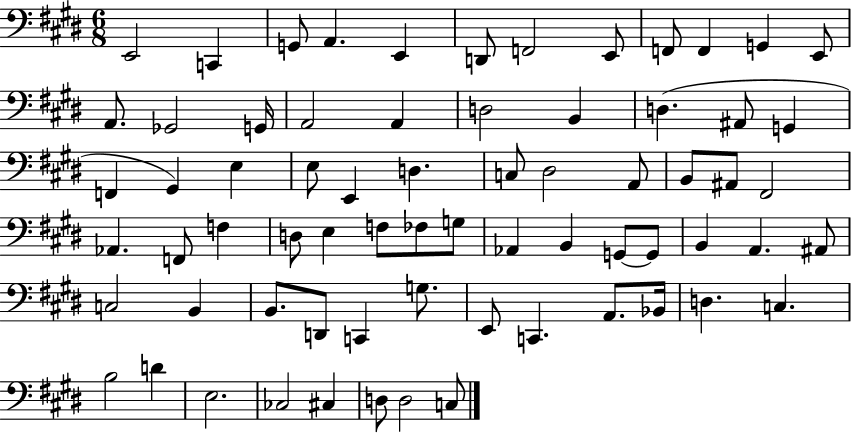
E2/h C2/q G2/e A2/q. E2/q D2/e F2/h E2/e F2/e F2/q G2/q E2/e A2/e. Gb2/h G2/s A2/h A2/q D3/h B2/q D3/q. A#2/e G2/q F2/q G#2/q E3/q E3/e E2/q D3/q. C3/e D#3/h A2/e B2/e A#2/e F#2/h Ab2/q. F2/e F3/q D3/e E3/q F3/e Fb3/e G3/e Ab2/q B2/q G2/e G2/e B2/q A2/q. A#2/e C3/h B2/q B2/e. D2/e C2/q G3/e. E2/e C2/q. A2/e. Bb2/s D3/q. C3/q. B3/h D4/q E3/h. Cb3/h C#3/q D3/e D3/h C3/e